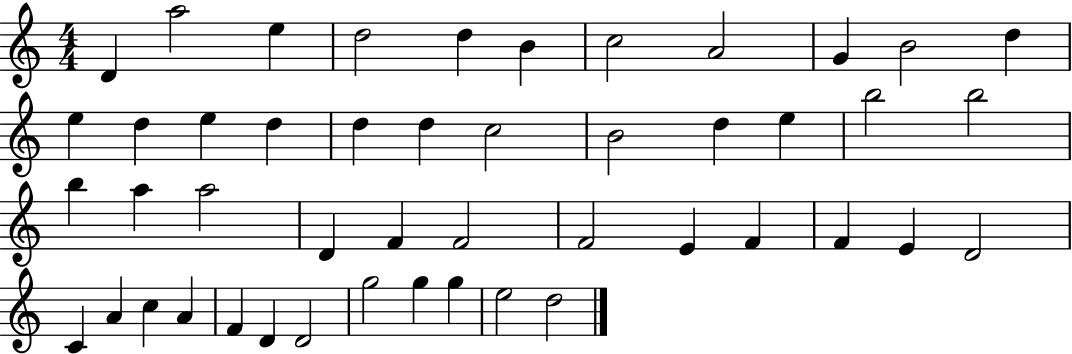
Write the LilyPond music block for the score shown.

{
  \clef treble
  \numericTimeSignature
  \time 4/4
  \key c \major
  d'4 a''2 e''4 | d''2 d''4 b'4 | c''2 a'2 | g'4 b'2 d''4 | \break e''4 d''4 e''4 d''4 | d''4 d''4 c''2 | b'2 d''4 e''4 | b''2 b''2 | \break b''4 a''4 a''2 | d'4 f'4 f'2 | f'2 e'4 f'4 | f'4 e'4 d'2 | \break c'4 a'4 c''4 a'4 | f'4 d'4 d'2 | g''2 g''4 g''4 | e''2 d''2 | \break \bar "|."
}